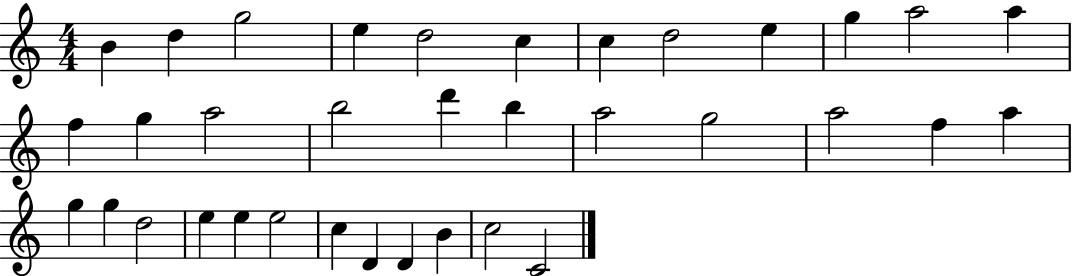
B4/q D5/q G5/h E5/q D5/h C5/q C5/q D5/h E5/q G5/q A5/h A5/q F5/q G5/q A5/h B5/h D6/q B5/q A5/h G5/h A5/h F5/q A5/q G5/q G5/q D5/h E5/q E5/q E5/h C5/q D4/q D4/q B4/q C5/h C4/h